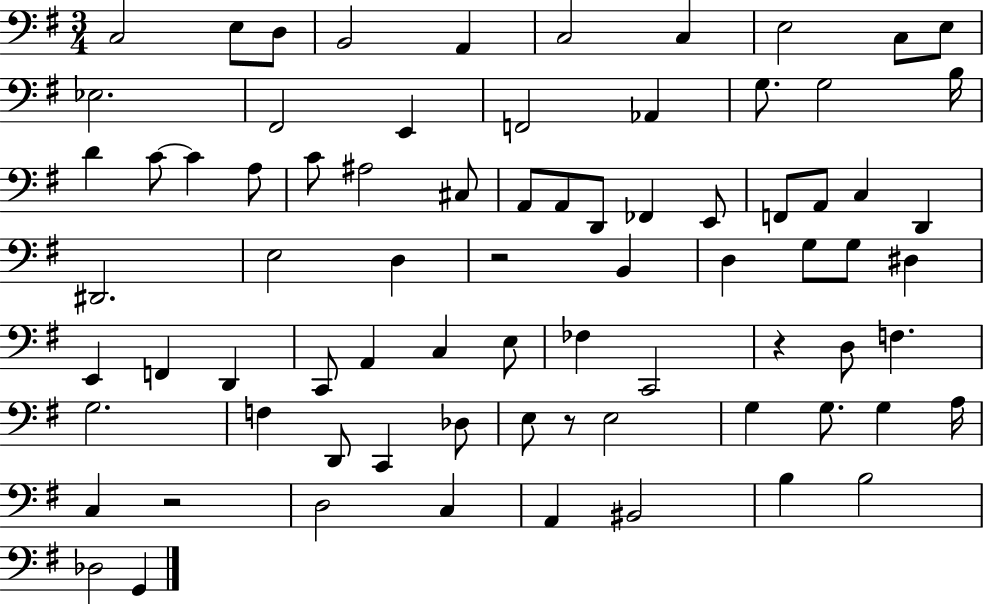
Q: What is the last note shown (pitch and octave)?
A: G2